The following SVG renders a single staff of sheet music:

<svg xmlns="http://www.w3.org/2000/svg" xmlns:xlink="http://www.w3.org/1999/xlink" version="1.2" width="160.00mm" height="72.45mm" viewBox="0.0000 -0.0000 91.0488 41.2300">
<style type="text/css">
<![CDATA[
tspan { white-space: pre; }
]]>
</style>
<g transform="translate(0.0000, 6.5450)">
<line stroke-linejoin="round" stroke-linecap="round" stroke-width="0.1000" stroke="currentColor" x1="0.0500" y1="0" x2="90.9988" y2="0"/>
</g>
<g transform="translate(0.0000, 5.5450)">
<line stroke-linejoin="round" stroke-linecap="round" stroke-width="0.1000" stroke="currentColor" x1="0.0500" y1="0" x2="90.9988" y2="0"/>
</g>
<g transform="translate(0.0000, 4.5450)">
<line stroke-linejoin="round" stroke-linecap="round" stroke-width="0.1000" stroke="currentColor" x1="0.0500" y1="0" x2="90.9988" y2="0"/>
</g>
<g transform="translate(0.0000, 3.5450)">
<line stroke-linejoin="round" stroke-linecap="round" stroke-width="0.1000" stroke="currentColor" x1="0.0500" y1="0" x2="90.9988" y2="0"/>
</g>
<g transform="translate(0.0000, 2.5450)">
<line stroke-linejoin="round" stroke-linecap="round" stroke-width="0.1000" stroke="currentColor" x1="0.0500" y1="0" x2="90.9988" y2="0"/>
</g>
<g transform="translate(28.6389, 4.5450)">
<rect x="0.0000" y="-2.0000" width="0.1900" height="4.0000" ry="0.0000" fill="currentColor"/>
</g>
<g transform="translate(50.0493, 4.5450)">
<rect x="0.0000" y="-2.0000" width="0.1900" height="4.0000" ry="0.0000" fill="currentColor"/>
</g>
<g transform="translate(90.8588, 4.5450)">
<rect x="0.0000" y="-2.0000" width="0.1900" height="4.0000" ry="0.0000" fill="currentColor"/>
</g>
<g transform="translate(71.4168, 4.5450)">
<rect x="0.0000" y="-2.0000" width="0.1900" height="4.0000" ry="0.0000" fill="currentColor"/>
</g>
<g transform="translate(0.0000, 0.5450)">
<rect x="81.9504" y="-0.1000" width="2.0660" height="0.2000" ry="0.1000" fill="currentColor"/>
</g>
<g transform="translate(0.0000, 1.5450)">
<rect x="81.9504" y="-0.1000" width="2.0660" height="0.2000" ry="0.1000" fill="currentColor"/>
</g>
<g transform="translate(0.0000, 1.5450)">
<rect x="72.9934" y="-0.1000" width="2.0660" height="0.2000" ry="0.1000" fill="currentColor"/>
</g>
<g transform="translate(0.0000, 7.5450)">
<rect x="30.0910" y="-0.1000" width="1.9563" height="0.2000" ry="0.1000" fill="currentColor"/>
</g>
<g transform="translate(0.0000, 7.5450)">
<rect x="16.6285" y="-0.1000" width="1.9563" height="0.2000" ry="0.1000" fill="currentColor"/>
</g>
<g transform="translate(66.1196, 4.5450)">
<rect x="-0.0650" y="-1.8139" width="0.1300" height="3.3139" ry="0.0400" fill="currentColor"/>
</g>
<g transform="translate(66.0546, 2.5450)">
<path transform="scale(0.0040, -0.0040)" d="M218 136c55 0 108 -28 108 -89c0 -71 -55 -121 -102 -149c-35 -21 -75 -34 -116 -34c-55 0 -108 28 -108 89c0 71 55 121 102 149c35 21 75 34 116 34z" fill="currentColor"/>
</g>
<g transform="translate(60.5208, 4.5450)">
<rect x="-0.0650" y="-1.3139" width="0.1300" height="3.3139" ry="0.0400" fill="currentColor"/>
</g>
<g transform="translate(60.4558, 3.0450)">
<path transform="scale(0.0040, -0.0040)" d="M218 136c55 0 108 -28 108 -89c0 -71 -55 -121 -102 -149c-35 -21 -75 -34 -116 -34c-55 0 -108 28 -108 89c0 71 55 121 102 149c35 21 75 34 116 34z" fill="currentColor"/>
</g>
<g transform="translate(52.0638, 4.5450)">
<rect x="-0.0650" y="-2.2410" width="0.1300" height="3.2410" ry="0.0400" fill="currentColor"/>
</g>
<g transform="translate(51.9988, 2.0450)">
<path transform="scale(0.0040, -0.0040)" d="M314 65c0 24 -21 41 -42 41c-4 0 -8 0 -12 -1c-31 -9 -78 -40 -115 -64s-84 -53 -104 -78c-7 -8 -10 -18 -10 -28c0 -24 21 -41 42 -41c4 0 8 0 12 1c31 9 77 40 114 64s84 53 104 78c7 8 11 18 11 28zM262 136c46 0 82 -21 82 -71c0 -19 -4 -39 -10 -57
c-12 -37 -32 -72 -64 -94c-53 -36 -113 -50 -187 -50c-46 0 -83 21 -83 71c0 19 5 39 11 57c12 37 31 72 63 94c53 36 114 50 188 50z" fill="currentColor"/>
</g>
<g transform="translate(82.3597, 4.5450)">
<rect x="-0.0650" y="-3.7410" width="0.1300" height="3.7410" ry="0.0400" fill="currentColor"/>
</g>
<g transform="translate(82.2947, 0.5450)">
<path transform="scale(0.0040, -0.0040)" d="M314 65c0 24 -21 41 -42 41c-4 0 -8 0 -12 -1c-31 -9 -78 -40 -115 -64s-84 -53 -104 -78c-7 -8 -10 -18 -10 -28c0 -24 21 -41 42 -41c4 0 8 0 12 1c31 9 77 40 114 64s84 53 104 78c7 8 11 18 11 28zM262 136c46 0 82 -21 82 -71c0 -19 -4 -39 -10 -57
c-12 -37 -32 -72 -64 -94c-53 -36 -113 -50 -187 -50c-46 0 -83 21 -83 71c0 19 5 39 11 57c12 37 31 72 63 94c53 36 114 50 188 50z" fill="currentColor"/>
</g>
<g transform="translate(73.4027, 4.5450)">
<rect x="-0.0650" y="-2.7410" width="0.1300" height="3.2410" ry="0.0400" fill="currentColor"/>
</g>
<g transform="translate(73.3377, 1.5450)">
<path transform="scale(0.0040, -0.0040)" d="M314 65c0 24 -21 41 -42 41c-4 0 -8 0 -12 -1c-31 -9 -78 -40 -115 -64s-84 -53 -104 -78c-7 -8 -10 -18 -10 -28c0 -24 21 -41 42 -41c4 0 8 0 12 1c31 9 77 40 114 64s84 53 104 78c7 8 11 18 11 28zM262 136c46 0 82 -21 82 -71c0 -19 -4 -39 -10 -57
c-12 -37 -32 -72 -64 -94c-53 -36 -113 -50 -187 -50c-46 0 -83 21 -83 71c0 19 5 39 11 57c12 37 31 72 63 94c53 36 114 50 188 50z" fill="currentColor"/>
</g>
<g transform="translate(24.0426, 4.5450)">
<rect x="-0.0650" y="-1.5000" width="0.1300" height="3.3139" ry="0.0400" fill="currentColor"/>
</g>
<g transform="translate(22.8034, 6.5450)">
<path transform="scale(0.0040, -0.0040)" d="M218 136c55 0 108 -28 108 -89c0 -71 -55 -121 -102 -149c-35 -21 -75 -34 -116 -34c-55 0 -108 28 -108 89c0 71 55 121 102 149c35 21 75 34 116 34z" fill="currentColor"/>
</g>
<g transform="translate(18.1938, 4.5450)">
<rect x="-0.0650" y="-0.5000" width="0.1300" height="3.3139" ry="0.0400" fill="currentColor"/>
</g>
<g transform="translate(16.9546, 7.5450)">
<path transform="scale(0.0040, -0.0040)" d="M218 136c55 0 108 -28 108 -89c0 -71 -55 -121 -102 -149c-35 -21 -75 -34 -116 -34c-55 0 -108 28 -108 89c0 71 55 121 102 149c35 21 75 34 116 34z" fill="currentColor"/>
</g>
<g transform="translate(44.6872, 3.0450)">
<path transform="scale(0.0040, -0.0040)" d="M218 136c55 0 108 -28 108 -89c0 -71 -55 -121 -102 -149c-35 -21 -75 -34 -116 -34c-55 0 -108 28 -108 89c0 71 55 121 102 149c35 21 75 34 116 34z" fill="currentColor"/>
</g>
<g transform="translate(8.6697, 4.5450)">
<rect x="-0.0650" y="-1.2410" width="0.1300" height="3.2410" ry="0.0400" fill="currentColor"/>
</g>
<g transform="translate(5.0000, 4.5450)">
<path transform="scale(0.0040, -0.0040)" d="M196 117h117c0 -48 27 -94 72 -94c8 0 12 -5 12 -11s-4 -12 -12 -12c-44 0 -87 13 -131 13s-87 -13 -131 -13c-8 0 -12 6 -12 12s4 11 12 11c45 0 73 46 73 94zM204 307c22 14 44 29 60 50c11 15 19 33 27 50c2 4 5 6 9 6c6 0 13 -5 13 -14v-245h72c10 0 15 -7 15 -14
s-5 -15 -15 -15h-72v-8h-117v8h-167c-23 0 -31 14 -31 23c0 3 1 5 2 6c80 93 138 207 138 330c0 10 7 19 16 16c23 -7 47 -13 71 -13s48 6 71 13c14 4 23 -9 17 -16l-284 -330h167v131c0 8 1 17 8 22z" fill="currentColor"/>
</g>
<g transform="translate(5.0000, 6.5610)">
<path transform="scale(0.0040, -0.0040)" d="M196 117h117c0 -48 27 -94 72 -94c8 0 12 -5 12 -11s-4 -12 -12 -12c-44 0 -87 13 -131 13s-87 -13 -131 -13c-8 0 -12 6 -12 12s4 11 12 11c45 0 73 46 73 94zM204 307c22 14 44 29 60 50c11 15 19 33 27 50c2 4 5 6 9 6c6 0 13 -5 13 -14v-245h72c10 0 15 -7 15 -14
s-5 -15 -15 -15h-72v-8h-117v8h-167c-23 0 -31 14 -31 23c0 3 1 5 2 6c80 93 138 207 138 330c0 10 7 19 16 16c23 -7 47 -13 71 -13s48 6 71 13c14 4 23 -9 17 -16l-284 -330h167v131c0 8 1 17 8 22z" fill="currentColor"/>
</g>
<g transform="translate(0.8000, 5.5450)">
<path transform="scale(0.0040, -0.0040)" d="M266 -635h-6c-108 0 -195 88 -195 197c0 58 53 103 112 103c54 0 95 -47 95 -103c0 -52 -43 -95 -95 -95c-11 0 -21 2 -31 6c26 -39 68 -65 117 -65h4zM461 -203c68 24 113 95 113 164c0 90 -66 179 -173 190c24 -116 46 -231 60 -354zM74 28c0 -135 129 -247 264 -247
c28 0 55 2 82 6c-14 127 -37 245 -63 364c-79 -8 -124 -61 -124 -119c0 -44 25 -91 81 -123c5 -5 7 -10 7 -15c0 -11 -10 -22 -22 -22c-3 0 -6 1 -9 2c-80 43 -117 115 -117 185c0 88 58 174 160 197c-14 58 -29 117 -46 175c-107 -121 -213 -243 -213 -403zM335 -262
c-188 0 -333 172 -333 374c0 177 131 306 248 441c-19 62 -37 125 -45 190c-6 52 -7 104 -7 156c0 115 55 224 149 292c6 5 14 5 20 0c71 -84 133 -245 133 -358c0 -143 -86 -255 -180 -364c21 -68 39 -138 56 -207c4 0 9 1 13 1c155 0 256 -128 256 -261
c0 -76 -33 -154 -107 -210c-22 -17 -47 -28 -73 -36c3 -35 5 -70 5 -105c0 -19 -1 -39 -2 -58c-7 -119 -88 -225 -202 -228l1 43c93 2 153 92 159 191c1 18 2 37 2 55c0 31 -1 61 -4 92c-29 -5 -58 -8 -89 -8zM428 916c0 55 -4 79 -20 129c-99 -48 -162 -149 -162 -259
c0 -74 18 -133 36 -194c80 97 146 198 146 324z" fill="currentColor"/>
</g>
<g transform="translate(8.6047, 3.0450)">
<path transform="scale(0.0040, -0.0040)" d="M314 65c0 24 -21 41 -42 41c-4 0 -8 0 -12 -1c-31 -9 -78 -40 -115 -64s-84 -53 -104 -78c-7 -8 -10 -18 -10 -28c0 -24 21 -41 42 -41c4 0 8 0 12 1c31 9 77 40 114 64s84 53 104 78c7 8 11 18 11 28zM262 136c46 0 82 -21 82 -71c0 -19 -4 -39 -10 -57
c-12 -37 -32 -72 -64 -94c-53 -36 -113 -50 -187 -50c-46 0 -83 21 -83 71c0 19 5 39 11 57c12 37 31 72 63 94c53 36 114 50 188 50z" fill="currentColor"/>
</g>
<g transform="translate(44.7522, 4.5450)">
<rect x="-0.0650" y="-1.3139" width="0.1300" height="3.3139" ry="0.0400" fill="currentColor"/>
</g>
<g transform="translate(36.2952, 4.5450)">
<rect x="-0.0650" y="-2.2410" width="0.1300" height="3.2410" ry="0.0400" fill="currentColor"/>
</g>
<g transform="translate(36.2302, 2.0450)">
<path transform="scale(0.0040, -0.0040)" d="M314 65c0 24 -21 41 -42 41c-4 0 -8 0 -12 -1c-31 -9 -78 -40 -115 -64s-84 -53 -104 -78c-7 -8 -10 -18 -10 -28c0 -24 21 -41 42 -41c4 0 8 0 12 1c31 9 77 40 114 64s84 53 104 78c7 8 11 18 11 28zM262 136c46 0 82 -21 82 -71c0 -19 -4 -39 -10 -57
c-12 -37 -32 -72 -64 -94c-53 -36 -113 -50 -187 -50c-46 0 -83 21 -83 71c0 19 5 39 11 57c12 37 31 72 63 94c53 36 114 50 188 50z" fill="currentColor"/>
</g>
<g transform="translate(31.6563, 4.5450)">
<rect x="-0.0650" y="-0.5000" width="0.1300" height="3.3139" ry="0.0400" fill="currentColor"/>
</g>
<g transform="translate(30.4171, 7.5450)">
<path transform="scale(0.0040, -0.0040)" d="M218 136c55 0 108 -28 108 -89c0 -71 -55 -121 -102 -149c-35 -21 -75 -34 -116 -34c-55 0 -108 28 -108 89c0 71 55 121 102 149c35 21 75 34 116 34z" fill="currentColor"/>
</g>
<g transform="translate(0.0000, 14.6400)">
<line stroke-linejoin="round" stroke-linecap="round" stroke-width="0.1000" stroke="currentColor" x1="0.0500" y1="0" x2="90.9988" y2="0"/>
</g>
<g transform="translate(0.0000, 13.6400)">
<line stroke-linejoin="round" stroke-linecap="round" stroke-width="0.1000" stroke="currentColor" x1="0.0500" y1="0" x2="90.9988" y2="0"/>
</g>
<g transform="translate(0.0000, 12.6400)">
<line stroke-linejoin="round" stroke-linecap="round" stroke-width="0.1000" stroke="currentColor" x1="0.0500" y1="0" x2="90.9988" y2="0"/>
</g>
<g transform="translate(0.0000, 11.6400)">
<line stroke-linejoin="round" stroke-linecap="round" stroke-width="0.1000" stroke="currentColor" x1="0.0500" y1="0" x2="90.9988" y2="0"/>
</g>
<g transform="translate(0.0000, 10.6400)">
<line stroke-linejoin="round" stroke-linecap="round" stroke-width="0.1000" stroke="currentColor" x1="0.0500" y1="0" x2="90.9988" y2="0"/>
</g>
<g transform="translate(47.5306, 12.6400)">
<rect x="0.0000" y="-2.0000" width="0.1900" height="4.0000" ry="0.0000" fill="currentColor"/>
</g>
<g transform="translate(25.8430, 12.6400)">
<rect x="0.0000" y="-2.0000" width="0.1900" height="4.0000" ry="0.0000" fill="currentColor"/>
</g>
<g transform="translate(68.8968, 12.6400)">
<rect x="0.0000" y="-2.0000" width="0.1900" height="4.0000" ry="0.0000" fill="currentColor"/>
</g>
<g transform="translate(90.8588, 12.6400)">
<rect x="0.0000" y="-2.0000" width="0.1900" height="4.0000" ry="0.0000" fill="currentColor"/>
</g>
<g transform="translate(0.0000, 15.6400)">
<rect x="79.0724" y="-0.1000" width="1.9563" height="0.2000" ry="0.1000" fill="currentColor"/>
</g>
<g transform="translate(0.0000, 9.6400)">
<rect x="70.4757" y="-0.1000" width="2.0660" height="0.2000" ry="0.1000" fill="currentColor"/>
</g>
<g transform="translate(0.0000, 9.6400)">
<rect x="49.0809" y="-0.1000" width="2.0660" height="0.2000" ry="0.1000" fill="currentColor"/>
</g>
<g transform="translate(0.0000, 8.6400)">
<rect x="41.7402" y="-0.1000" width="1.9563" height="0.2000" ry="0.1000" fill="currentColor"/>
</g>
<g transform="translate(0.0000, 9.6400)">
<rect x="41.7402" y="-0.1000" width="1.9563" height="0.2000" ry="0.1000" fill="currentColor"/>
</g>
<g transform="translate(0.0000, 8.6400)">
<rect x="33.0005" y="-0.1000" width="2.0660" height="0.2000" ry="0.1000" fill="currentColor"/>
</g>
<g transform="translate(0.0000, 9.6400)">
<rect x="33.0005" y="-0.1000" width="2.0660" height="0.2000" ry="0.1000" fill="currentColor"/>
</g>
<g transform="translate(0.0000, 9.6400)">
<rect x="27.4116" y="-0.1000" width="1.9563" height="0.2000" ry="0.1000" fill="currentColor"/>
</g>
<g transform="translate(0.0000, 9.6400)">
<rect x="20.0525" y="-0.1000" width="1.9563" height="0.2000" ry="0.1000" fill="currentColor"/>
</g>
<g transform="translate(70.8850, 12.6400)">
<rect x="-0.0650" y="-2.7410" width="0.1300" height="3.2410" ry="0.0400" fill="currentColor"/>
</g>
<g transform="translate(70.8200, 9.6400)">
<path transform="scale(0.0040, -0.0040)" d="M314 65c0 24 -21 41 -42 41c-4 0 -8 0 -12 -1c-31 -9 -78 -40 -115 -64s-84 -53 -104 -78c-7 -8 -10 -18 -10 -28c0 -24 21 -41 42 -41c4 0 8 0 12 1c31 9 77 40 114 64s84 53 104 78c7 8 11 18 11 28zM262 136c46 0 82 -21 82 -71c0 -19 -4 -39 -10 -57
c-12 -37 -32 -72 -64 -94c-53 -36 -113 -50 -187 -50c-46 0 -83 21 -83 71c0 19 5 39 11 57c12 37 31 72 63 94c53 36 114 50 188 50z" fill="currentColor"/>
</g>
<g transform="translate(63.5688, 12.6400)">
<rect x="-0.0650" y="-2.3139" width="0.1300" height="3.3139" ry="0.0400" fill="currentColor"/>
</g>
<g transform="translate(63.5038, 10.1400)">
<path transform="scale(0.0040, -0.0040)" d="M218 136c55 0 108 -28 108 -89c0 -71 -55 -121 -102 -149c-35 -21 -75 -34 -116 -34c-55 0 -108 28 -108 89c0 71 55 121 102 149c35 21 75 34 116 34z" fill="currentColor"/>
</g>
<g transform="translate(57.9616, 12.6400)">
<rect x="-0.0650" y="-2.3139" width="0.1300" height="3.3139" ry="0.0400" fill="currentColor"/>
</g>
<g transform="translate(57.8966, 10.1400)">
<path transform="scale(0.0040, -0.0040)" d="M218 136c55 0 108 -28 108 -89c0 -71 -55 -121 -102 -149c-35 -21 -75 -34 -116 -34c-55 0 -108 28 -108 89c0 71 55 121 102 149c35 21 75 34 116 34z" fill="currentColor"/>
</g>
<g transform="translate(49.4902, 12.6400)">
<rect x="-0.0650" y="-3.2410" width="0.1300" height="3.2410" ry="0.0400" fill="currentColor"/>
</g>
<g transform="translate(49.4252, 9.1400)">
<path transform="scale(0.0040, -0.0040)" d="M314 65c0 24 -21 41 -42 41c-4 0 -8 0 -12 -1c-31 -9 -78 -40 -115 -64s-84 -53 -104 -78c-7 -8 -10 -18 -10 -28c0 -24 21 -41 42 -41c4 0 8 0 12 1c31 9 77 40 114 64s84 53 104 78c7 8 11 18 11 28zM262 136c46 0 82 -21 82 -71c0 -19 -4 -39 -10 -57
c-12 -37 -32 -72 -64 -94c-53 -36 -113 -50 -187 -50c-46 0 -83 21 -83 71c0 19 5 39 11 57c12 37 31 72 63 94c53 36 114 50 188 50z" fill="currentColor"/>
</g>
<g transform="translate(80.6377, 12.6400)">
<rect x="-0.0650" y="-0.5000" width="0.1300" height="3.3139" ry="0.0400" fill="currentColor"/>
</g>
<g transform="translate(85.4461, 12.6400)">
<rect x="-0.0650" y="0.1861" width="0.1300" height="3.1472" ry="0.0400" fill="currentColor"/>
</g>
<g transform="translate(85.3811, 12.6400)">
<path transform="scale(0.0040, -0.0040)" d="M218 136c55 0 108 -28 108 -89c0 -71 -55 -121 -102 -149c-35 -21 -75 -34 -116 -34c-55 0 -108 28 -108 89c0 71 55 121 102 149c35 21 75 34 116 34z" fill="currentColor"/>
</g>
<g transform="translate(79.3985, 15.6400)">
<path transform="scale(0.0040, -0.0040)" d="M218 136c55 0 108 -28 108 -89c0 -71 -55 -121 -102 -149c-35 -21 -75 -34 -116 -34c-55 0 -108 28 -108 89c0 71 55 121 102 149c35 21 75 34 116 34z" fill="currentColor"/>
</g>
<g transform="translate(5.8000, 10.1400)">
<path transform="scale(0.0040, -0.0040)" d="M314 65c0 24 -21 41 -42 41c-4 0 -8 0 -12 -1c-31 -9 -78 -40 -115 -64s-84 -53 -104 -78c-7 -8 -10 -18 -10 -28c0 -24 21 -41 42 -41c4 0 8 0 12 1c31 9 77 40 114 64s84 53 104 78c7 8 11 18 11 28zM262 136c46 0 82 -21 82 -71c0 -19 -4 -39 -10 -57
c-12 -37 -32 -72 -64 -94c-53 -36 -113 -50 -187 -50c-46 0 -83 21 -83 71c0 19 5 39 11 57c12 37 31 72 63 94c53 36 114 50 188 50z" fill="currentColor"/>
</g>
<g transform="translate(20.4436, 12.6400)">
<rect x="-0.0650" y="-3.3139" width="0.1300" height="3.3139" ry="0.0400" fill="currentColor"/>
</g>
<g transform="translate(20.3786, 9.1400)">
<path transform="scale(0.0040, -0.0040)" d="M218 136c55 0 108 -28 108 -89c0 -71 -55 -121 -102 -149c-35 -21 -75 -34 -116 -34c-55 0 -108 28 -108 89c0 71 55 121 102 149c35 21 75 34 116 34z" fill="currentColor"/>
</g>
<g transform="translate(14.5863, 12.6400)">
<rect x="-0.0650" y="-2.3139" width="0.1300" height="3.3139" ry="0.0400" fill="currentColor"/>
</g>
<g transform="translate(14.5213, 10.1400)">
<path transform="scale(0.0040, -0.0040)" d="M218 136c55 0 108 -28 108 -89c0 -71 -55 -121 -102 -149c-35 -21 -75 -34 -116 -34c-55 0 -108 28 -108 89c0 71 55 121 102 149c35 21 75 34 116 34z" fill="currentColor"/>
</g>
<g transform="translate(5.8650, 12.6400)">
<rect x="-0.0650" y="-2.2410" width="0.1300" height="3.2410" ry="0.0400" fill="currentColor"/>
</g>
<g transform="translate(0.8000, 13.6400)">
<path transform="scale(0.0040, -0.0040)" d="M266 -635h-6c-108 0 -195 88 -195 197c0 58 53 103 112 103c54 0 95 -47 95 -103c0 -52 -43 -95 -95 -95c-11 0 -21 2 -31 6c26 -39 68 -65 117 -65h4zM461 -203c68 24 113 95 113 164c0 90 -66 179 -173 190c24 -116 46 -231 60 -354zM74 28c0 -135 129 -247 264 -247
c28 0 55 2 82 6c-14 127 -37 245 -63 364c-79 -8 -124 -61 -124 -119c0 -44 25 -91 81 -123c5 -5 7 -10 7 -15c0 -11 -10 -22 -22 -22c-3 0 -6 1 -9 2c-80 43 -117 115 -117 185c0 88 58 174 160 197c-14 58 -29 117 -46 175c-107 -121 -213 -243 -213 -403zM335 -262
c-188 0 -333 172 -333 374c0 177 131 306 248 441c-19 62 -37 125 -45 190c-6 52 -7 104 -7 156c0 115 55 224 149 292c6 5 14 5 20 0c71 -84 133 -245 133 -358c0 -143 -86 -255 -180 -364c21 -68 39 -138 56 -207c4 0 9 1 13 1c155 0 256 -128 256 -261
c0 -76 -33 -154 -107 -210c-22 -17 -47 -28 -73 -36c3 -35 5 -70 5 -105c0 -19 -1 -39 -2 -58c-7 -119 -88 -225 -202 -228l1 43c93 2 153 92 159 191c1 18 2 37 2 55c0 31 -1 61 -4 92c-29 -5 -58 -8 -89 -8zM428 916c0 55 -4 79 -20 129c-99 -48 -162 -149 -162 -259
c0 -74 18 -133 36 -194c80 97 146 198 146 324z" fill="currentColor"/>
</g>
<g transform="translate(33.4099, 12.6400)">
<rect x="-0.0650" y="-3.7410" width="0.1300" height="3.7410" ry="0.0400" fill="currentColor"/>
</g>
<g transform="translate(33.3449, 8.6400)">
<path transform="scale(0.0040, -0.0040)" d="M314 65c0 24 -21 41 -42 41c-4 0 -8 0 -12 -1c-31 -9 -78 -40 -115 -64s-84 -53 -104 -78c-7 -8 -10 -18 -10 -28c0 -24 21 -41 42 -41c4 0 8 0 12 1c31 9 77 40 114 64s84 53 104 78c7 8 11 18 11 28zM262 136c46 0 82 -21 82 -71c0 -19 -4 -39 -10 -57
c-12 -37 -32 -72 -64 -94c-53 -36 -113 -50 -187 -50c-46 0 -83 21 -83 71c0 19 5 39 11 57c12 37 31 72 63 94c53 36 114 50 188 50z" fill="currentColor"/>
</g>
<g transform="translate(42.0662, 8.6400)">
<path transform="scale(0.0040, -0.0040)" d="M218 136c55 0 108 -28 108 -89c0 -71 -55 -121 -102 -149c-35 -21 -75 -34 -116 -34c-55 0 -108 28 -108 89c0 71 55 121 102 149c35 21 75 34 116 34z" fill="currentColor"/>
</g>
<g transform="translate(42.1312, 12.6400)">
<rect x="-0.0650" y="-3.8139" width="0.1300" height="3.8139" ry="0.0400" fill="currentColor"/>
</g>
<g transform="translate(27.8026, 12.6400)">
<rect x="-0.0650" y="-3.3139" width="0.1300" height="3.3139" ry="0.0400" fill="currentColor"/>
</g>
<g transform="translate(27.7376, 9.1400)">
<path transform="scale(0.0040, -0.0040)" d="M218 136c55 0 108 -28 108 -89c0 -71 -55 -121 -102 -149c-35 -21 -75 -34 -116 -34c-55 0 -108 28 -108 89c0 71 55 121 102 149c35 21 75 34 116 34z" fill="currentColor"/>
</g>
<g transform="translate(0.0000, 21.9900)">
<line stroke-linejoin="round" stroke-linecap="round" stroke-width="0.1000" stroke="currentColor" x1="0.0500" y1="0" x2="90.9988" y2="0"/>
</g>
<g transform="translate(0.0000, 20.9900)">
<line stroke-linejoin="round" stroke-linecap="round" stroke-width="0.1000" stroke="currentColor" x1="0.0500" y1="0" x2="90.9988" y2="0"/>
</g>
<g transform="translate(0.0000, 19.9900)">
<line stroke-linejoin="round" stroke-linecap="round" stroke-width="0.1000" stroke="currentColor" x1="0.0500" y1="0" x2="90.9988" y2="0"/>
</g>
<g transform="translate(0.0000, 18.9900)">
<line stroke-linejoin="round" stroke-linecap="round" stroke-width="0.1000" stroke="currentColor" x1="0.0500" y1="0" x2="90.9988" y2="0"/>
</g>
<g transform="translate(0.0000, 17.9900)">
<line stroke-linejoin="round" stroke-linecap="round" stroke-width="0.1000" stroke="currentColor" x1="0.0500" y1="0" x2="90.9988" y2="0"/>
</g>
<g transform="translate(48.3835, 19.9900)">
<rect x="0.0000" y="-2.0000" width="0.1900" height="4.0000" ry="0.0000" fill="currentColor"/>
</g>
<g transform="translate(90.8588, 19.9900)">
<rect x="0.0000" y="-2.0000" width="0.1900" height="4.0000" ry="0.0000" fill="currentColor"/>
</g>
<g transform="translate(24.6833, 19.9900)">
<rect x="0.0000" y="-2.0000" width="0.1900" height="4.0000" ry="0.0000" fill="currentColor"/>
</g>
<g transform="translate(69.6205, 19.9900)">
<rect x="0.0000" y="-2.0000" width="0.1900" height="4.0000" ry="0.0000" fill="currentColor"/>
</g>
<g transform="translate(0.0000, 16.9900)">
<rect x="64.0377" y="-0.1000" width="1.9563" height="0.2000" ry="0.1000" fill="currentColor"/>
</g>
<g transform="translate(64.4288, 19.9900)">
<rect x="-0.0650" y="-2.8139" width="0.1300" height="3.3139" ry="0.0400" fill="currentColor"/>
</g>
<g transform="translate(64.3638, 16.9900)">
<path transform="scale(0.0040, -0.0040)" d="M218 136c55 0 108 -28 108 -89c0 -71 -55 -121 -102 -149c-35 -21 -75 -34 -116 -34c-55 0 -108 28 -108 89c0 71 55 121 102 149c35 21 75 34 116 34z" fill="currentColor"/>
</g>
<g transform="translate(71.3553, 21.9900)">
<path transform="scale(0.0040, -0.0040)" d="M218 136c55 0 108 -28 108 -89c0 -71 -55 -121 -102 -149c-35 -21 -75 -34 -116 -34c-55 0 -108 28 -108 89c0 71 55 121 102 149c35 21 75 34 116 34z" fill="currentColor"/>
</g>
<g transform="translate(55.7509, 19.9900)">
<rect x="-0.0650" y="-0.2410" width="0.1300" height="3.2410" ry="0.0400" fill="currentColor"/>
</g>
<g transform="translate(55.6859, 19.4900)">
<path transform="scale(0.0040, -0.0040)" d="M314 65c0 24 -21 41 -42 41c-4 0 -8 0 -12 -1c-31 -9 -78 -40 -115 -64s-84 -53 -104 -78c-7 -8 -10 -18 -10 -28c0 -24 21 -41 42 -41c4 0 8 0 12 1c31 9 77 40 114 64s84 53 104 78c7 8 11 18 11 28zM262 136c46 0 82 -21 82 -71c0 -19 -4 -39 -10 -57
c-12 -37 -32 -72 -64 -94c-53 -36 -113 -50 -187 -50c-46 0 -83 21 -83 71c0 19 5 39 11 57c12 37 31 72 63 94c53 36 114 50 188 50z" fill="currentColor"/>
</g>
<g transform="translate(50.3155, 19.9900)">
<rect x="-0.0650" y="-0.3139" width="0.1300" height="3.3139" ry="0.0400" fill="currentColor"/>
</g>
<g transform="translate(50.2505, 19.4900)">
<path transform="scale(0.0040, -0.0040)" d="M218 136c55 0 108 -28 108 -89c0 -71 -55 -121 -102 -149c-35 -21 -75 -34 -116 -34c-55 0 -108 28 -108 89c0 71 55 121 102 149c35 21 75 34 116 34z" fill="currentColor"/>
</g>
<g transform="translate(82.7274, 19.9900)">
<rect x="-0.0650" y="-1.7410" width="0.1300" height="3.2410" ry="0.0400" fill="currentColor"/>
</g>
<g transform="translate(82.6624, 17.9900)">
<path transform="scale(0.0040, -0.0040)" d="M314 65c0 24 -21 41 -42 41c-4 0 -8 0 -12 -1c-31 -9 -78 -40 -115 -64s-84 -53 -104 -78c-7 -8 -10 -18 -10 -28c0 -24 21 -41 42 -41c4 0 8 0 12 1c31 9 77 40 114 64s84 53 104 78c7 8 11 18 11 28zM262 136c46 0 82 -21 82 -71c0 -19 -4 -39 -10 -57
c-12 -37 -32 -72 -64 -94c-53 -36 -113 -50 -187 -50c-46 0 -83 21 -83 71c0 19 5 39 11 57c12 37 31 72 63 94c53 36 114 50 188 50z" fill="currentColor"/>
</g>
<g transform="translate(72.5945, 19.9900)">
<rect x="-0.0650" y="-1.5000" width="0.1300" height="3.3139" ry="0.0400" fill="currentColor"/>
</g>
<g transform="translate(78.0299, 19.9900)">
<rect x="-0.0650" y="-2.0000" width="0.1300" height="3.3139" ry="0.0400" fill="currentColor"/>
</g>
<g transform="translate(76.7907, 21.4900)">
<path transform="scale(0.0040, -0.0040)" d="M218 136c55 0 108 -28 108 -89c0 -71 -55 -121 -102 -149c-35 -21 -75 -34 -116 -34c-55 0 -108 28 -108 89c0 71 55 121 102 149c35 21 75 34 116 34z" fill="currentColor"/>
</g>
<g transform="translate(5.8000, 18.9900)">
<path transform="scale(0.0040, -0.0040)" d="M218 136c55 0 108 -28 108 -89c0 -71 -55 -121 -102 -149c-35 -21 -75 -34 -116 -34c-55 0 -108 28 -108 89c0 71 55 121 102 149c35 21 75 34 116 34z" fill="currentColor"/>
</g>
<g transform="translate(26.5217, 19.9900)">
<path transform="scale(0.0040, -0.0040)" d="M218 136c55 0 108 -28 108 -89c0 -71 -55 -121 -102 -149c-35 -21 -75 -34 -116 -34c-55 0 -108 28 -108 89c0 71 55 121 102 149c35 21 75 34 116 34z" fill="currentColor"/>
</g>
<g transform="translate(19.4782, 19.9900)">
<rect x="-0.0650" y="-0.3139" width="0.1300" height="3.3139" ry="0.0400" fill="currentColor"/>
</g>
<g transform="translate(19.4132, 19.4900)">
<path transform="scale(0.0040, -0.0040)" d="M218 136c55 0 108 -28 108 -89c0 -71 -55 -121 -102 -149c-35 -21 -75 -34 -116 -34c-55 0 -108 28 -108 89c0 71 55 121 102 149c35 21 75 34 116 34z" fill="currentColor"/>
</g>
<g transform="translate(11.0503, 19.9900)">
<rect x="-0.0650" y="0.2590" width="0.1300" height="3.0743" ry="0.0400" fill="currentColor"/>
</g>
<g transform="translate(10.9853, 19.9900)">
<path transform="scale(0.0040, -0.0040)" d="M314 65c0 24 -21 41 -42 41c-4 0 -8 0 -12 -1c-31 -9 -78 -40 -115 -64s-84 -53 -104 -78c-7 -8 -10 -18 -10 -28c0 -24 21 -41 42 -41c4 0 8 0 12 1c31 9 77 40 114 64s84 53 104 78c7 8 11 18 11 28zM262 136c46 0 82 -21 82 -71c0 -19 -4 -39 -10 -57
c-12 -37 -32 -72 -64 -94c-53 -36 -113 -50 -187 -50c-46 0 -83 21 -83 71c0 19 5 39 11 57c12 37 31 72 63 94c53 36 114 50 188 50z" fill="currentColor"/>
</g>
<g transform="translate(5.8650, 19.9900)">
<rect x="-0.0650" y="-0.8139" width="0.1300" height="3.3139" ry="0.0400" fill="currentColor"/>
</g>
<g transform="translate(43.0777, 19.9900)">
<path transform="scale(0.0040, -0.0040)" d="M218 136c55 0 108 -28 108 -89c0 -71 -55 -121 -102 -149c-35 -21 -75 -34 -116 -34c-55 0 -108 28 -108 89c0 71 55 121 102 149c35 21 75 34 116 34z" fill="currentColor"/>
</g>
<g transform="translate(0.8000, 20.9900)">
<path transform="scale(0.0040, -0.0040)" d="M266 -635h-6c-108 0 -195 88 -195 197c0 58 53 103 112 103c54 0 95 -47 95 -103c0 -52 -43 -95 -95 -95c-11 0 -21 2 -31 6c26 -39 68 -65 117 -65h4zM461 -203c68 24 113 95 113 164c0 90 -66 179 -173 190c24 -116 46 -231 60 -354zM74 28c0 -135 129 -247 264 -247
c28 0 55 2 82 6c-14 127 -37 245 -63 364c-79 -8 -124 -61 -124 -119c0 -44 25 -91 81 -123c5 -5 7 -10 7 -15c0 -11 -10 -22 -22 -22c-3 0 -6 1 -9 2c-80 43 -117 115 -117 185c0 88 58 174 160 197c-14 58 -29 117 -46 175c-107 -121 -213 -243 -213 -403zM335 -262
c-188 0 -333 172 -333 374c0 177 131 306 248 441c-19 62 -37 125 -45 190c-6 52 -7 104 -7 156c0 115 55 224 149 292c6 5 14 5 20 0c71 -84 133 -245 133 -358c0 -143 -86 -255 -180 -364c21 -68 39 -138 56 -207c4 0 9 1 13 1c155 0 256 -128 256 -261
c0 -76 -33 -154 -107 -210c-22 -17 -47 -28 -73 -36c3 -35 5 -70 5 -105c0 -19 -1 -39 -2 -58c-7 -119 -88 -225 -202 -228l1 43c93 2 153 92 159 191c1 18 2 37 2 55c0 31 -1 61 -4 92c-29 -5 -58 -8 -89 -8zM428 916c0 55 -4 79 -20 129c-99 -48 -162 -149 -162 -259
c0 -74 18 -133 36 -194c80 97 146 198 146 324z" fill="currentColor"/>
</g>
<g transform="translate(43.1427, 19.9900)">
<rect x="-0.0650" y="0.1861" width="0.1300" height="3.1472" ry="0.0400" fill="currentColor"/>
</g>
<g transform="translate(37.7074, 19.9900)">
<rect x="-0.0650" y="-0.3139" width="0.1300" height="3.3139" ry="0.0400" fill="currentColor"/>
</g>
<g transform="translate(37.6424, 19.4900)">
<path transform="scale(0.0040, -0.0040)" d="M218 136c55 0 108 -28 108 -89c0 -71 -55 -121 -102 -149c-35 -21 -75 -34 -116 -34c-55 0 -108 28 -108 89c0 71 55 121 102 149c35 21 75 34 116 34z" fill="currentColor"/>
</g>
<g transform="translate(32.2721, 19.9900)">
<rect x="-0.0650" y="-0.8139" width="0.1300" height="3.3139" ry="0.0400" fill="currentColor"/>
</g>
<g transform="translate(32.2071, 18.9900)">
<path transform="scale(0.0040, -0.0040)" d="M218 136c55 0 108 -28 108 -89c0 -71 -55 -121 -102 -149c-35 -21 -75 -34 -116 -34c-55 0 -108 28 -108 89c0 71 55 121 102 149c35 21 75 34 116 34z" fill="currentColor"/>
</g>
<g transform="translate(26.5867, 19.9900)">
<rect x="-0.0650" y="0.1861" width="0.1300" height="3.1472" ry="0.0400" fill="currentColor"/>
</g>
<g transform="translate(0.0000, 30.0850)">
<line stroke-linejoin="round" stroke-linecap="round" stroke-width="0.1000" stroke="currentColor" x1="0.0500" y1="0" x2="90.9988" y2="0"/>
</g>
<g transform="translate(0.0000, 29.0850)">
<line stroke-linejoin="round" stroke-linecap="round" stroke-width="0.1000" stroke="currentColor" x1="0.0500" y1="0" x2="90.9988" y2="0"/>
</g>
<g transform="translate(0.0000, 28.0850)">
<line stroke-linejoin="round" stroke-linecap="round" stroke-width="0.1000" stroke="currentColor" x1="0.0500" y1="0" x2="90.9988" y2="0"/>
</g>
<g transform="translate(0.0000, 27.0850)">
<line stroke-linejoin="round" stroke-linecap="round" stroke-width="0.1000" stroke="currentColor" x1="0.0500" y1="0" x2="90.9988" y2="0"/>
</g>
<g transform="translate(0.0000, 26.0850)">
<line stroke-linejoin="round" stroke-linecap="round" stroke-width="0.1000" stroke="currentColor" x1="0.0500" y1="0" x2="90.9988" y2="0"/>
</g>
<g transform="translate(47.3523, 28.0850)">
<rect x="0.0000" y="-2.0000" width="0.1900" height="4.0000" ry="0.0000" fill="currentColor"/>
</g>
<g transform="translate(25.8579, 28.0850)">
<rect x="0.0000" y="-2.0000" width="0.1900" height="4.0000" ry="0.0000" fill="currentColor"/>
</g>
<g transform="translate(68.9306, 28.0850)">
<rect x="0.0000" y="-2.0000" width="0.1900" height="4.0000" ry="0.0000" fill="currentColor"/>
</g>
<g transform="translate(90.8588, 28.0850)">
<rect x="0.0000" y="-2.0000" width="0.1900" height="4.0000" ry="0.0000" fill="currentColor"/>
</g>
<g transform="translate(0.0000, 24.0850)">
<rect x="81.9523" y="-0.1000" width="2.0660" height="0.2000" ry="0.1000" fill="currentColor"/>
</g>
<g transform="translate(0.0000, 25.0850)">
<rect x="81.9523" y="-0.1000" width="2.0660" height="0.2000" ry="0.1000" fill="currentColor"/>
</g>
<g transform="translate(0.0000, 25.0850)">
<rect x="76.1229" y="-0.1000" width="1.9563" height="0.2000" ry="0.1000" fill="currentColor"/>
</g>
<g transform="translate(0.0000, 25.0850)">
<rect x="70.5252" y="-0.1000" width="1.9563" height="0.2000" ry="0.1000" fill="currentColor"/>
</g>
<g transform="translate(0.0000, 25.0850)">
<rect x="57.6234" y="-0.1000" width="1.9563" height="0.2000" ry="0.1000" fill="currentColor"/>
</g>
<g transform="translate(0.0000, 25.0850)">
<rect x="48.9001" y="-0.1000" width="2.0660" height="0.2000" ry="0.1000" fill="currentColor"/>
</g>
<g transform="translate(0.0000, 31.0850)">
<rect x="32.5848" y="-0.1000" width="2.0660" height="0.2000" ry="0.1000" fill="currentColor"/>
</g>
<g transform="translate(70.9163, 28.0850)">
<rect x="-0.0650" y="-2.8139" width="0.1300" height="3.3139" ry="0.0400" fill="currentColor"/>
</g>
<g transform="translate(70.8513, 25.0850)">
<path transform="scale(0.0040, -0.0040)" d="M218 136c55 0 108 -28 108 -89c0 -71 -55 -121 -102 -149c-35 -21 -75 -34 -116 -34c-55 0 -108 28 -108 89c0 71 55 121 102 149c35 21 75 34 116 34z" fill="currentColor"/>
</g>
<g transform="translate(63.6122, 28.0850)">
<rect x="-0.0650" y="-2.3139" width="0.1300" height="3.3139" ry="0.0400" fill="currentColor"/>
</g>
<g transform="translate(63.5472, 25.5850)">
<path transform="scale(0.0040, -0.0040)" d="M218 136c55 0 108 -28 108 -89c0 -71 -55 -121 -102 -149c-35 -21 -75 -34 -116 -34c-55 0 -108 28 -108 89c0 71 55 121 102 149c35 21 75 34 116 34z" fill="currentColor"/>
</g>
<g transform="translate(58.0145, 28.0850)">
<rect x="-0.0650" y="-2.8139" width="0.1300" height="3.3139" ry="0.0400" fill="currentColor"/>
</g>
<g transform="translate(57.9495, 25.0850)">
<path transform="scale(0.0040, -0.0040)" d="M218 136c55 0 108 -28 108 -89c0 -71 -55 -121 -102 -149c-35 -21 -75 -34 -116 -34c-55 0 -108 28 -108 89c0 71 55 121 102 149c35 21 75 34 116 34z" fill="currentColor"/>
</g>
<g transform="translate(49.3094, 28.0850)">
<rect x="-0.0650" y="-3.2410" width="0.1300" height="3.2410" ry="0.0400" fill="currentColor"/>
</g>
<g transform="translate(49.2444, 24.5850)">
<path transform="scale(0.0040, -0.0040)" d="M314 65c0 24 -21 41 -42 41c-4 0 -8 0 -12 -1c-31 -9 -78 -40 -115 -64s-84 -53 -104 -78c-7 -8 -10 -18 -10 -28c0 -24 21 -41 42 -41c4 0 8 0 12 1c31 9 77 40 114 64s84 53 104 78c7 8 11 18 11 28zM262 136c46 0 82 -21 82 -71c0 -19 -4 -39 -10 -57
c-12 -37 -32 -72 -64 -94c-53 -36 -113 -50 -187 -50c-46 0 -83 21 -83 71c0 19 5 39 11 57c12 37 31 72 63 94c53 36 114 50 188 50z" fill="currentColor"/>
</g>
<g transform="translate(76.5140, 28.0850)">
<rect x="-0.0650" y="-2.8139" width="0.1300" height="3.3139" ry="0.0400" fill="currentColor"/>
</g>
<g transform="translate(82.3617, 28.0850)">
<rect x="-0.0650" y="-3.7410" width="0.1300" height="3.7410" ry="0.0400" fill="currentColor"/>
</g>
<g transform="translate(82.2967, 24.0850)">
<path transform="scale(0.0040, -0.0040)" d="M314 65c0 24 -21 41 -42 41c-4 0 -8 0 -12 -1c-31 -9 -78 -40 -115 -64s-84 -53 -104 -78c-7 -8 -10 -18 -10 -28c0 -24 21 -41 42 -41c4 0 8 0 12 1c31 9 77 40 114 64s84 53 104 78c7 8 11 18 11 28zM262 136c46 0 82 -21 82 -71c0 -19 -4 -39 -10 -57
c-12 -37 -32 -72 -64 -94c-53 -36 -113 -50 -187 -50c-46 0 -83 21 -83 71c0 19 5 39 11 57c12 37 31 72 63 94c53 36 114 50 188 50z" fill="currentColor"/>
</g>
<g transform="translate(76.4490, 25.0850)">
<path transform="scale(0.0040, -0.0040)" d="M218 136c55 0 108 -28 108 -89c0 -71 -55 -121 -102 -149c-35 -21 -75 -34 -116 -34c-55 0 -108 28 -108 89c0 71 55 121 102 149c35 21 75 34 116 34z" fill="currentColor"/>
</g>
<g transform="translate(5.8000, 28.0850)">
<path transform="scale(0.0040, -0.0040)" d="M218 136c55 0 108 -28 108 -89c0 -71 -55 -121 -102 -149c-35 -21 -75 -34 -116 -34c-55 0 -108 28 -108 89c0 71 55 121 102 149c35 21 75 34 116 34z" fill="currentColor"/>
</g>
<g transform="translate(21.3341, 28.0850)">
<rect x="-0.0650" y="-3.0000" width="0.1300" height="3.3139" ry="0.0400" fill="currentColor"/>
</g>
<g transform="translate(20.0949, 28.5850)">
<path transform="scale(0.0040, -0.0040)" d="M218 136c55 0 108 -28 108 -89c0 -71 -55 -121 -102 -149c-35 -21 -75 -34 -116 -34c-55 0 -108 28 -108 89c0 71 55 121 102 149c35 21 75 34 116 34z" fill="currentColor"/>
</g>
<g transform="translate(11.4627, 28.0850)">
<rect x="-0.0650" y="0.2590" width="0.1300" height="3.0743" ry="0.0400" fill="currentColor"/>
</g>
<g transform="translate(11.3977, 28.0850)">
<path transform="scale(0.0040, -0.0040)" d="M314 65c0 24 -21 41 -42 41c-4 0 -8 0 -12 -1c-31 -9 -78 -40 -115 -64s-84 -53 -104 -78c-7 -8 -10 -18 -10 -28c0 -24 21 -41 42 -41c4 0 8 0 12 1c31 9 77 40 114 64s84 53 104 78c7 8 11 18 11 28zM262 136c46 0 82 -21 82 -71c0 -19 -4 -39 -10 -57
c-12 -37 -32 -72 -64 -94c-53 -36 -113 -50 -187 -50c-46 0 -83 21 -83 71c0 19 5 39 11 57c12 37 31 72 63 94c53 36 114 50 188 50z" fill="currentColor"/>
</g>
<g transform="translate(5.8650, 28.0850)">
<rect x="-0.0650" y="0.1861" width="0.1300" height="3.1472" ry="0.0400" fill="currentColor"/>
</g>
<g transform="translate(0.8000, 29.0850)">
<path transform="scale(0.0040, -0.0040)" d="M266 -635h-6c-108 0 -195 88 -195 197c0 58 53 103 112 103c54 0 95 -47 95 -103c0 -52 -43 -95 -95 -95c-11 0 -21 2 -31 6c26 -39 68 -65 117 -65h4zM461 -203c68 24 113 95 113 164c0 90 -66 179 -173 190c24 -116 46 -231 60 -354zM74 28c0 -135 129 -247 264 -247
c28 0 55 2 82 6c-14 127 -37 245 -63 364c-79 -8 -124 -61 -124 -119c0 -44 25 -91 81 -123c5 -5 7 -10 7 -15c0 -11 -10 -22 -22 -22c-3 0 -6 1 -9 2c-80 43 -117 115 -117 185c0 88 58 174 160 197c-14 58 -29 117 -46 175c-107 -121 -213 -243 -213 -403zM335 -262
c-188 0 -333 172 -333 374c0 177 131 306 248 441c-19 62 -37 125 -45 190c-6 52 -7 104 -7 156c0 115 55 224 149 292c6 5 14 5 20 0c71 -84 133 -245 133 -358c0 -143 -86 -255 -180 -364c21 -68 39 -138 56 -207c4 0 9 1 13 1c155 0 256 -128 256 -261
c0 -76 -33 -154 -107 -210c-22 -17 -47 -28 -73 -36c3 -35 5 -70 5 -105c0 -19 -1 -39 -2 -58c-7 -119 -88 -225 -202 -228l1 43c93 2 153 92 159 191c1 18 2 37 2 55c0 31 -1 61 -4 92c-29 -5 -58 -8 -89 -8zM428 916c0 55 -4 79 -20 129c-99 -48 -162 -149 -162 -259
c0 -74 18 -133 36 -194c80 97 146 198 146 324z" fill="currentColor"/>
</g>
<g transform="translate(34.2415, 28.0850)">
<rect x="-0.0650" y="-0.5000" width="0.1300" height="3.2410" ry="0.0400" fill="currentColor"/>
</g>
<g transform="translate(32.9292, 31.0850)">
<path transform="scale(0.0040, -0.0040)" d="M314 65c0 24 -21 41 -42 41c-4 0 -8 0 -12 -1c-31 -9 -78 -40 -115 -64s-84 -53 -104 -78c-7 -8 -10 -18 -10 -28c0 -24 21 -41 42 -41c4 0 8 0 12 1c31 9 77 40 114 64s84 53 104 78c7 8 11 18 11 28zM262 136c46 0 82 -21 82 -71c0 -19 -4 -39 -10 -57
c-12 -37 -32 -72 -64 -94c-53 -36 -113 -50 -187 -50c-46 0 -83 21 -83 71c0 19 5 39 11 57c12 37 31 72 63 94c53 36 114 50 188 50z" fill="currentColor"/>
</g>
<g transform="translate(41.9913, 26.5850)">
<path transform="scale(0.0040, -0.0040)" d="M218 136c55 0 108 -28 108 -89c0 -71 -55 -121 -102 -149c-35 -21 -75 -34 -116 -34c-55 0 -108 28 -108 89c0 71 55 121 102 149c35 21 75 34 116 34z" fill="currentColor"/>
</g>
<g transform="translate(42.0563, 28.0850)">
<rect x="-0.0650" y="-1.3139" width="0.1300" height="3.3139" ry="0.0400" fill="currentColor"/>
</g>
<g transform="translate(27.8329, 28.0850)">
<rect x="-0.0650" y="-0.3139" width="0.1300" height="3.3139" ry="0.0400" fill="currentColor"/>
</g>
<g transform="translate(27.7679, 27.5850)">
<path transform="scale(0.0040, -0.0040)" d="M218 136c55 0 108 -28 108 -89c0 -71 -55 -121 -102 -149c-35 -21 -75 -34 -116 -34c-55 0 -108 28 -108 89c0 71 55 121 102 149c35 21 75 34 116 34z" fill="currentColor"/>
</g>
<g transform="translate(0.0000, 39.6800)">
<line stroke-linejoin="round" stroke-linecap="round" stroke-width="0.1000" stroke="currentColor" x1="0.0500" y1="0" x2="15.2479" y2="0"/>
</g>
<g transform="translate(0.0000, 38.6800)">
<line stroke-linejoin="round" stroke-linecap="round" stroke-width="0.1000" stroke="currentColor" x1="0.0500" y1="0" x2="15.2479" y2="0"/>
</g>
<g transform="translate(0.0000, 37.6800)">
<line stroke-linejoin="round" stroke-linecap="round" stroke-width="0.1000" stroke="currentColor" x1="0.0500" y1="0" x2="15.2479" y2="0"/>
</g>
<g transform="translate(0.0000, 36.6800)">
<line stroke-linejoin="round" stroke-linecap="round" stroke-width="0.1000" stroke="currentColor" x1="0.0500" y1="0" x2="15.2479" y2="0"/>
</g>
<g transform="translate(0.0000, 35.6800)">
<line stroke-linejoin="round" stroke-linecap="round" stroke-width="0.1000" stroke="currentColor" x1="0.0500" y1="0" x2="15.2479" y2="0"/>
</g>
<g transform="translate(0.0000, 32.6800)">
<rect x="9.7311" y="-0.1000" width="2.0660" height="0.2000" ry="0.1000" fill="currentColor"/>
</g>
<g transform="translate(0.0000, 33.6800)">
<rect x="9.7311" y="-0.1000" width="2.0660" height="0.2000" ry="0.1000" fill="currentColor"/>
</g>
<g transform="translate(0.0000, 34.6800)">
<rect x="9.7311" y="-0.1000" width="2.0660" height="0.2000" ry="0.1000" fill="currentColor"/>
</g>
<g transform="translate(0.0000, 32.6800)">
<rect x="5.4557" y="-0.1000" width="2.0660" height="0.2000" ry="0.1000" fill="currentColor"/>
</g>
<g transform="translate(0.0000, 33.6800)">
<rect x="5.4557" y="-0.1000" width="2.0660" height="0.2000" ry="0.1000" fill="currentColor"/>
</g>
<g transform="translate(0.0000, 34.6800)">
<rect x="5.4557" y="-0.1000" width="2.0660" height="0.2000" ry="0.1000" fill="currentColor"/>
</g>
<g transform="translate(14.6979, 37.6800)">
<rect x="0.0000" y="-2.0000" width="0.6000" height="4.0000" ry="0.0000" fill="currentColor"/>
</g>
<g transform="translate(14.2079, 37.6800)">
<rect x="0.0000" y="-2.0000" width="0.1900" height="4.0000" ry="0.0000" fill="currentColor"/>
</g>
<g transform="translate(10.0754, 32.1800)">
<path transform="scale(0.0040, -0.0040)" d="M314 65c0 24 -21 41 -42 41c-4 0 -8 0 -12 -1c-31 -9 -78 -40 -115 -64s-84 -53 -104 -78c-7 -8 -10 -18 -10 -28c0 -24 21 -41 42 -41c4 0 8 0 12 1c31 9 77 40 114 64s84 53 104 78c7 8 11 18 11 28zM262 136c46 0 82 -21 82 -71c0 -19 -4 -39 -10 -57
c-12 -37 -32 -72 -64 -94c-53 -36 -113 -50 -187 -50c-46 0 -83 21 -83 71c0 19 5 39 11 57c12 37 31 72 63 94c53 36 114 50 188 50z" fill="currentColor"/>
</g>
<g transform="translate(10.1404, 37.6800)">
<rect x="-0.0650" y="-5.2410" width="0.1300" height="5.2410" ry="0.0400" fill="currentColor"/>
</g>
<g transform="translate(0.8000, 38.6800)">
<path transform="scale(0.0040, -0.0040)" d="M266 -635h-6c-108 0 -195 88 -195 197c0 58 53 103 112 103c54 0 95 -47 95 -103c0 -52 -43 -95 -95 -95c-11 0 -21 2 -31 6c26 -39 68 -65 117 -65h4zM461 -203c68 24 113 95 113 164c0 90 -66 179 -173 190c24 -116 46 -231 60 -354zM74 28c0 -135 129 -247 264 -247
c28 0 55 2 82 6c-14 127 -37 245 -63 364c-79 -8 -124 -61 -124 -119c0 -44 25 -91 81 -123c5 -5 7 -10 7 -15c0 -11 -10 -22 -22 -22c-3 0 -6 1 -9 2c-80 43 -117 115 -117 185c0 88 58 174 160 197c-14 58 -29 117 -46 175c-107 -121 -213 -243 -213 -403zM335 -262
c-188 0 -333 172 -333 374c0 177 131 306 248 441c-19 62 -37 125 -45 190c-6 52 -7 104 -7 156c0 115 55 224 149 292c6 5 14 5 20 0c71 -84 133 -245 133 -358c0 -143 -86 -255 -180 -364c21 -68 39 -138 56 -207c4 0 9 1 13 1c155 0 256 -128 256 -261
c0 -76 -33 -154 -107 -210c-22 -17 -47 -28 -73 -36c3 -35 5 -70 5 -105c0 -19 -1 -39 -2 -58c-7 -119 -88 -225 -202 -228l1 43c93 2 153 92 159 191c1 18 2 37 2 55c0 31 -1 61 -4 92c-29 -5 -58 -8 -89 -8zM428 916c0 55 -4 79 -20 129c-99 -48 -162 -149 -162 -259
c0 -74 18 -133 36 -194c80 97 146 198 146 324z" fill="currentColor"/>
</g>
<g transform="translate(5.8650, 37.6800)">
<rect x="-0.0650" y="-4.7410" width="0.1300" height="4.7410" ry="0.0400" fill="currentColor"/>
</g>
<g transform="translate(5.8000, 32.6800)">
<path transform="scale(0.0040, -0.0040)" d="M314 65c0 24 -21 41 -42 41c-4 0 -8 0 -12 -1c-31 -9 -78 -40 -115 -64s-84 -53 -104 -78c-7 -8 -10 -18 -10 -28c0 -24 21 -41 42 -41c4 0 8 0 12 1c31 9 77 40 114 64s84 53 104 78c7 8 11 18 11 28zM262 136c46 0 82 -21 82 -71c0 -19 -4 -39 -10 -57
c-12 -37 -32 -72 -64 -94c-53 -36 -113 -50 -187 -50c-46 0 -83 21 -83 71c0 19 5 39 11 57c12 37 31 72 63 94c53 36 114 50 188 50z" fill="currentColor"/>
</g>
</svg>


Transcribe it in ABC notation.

X:1
T:
M:4/4
L:1/8
K:C
e4 C2 E2 | C2 g4 e2 | g4 e2 f2 | a4 c'4 |
g4 g2 b2 | b2 c'4 c'2 | b4 g2 g2 | a4 C2 B2 |
d2 B4 c2 | B2 d2 c2 B2 | c2 c4 a2 | E2 F2 f4 |
B2 B4 A2 | c2 C4 e2 | b4 a2 g2 | a2 a2 c'4 |
e'4 f'4 |]